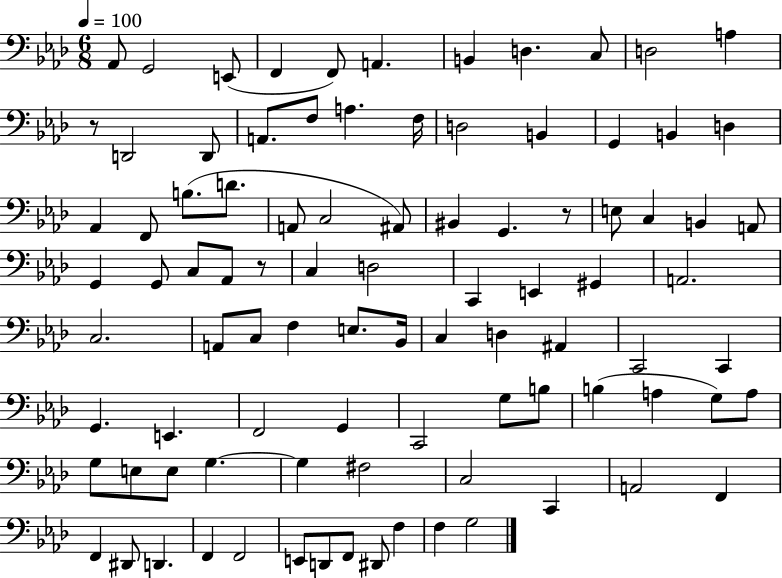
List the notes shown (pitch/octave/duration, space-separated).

Ab2/e G2/h E2/e F2/q F2/e A2/q. B2/q D3/q. C3/e D3/h A3/q R/e D2/h D2/e A2/e. F3/e A3/q. F3/s D3/h B2/q G2/q B2/q D3/q Ab2/q F2/e B3/e. D4/e. A2/e C3/h A#2/e B#2/q G2/q. R/e E3/e C3/q B2/q A2/e G2/q G2/e C3/e Ab2/e R/e C3/q D3/h C2/q E2/q G#2/q A2/h. C3/h. A2/e C3/e F3/q E3/e. Bb2/s C3/q D3/q A#2/q C2/h C2/q G2/q. E2/q. F2/h G2/q C2/h G3/e B3/e B3/q A3/q G3/e A3/e G3/e E3/e E3/e G3/q. G3/q F#3/h C3/h C2/q A2/h F2/q F2/q D#2/e D2/q. F2/q F2/h E2/e D2/e F2/e D#2/e F3/q F3/q G3/h